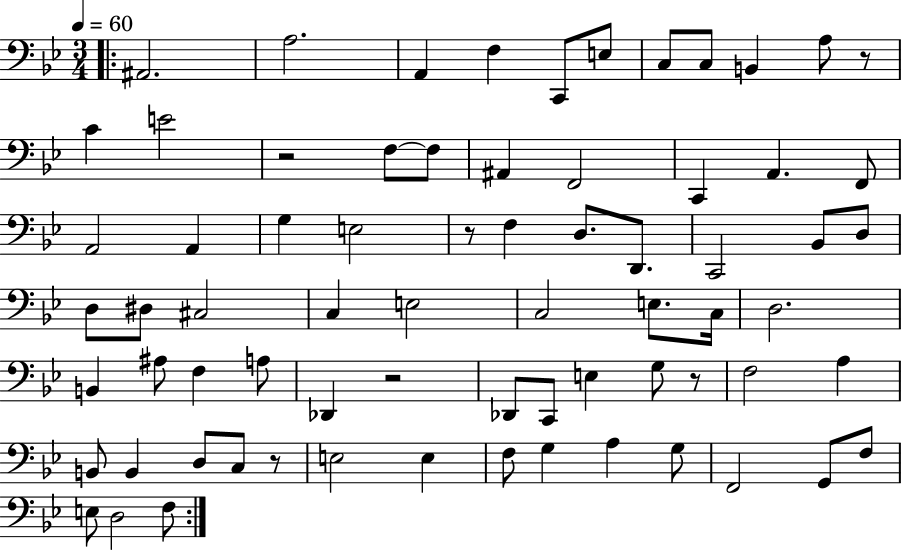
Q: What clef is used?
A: bass